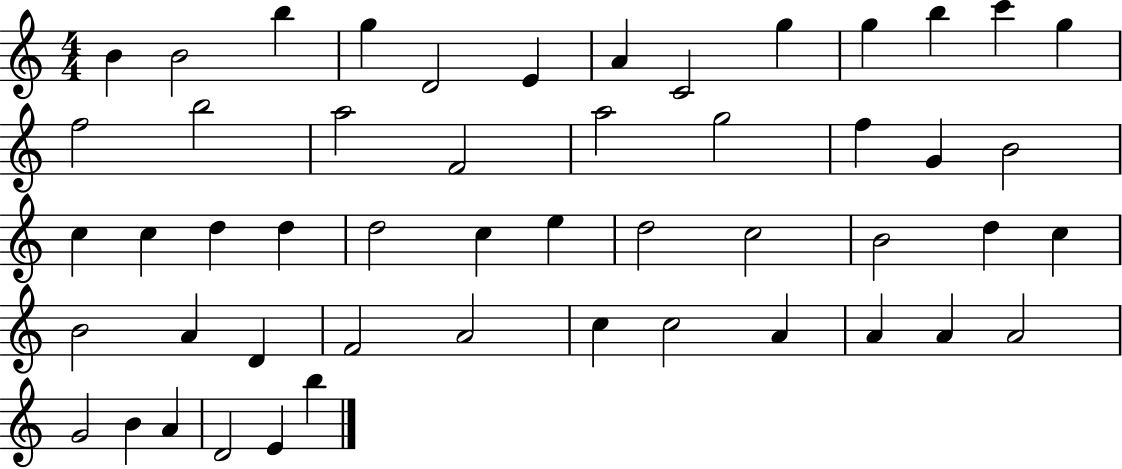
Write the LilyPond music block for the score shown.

{
  \clef treble
  \numericTimeSignature
  \time 4/4
  \key c \major
  b'4 b'2 b''4 | g''4 d'2 e'4 | a'4 c'2 g''4 | g''4 b''4 c'''4 g''4 | \break f''2 b''2 | a''2 f'2 | a''2 g''2 | f''4 g'4 b'2 | \break c''4 c''4 d''4 d''4 | d''2 c''4 e''4 | d''2 c''2 | b'2 d''4 c''4 | \break b'2 a'4 d'4 | f'2 a'2 | c''4 c''2 a'4 | a'4 a'4 a'2 | \break g'2 b'4 a'4 | d'2 e'4 b''4 | \bar "|."
}